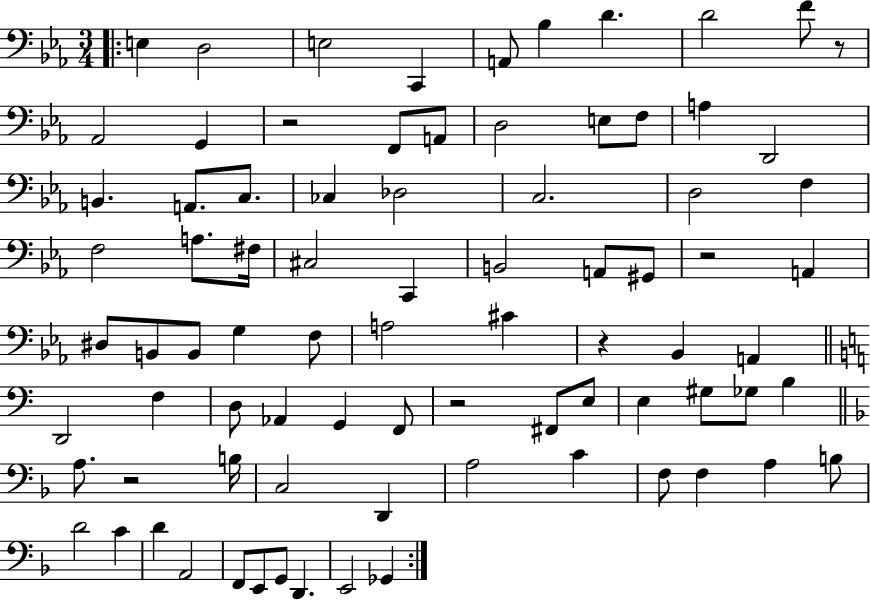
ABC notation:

X:1
T:
M:3/4
L:1/8
K:Eb clef=bass
|: =E,2 D,4 | =E,4 C,,2 | =A,, B,2 D3 | D4 F z |
A,,4 G,,2 | z4 F,, =A,, | D,4 =E, F, | =A,2 D,,4 |
=B,,3 =A,,3/2 C,3/2 | _C,2 _D,4 | C,6 | D,4 F,2 |
F,4 =A,3/2 ^F,/2 | ^C,4 =C,,2 | =B,,4 =A,, ^G,, | z4 =A,,2 |
^D, =B,, =B,, G,2 F, | =A,4 ^C2 | z2 B,,2 =A,,2 ||
K:C clef=bass
D,,4 F,2 | D, _A,,2 G,,2 F,, | z4 ^F,, E, | E,2 ^G, _G, B,2 ||
K:Dm clef=bass
A,3/2 z4 =B,/2 | C,4 D,,2 | A,4 C2 | F, F,2 A,2 =B, |
D4 C2 | D2 A,,4 | F,, E,, G,, D,,3 | E,,4 _G,,2 :|